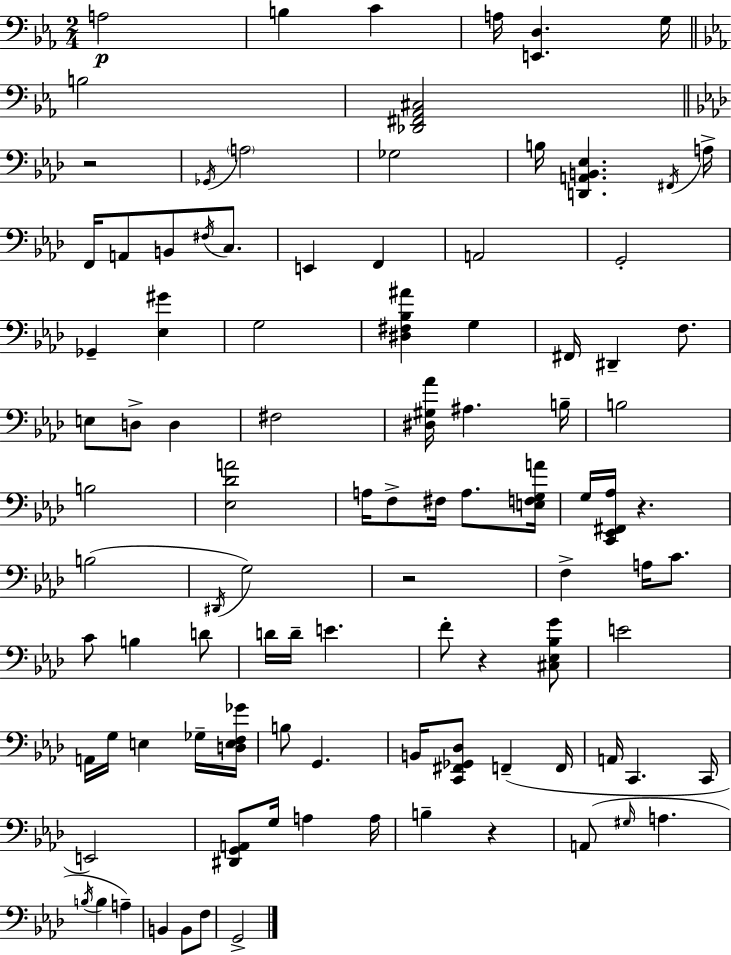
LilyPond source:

{
  \clef bass
  \numericTimeSignature
  \time 2/4
  \key ees \major
  a2\p | b4 c'4 | a16 <e, d>4. g16 | \bar "||" \break \key ees \major b2 | <des, fis, aes, cis>2 | \bar "||" \break \key aes \major r2 | \acciaccatura { ges,16 } \parenthesize a2 | ges2 | b16 <d, a, b, ees>4. \acciaccatura { fis,16 } a16-> | \break f,16 a,8 b,8 \acciaccatura { fis16 } c8. | e,4 f,4 | a,2 | g,2-. | \break ges,4-- <ees gis'>4 | g2 | <dis fis bes ais'>4 g4 | fis,16 dis,4-- f8. | \break e8 d8-> d4 | fis2 | <dis gis aes'>16 ais4. b16-- | b2 | \break b2 | <ees des' a'>2 | a16 f8-> fis16 a8. <e f g a'>16 | g16 <c, ees, fis, aes>16 r4. | \break b2( | \acciaccatura { dis,16 } g2) | r2 | f4-> a16 c'8. | \break c'8 b4 d'8 | d'16 d'16-- e'4. | f'8-. r4 <cis ees bes g'>8 | e'2 | \break a,16 g16 e4 ges16-- <d e f ges'>16 | b8 g,4. | b,16 <c, fis, ges, des>8 f,4--( f,16 | a,16 c,4. c,16 | \break e,2) | <dis, g, a,>8 g16 a4 a16 | b4-- r4 | a,8( \grace { gis16 } a4. | \break \acciaccatura { b16 } b4 a4--) | b,4 b,8 f8 | g,2-> | \bar "|."
}